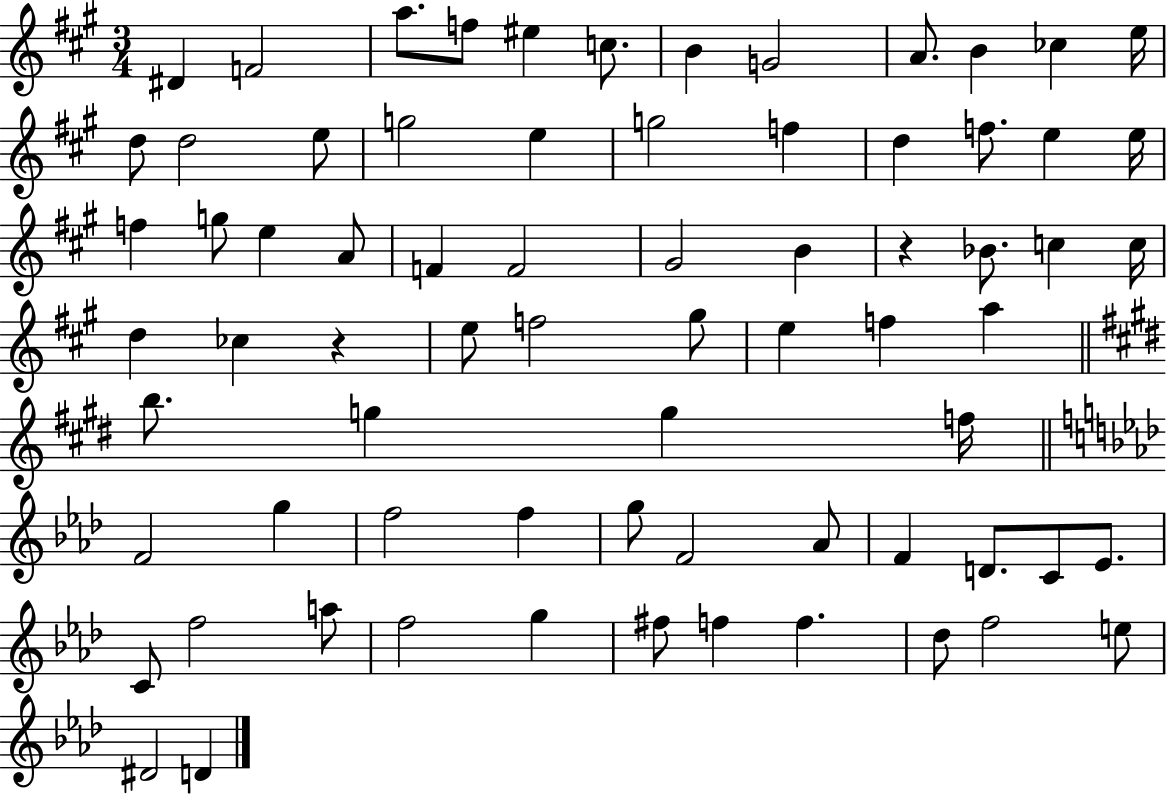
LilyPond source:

{
  \clef treble
  \numericTimeSignature
  \time 3/4
  \key a \major
  dis'4 f'2 | a''8. f''8 eis''4 c''8. | b'4 g'2 | a'8. b'4 ces''4 e''16 | \break d''8 d''2 e''8 | g''2 e''4 | g''2 f''4 | d''4 f''8. e''4 e''16 | \break f''4 g''8 e''4 a'8 | f'4 f'2 | gis'2 b'4 | r4 bes'8. c''4 c''16 | \break d''4 ces''4 r4 | e''8 f''2 gis''8 | e''4 f''4 a''4 | \bar "||" \break \key e \major b''8. g''4 g''4 f''16 | \bar "||" \break \key aes \major f'2 g''4 | f''2 f''4 | g''8 f'2 aes'8 | f'4 d'8. c'8 ees'8. | \break c'8 f''2 a''8 | f''2 g''4 | fis''8 f''4 f''4. | des''8 f''2 e''8 | \break dis'2 d'4 | \bar "|."
}